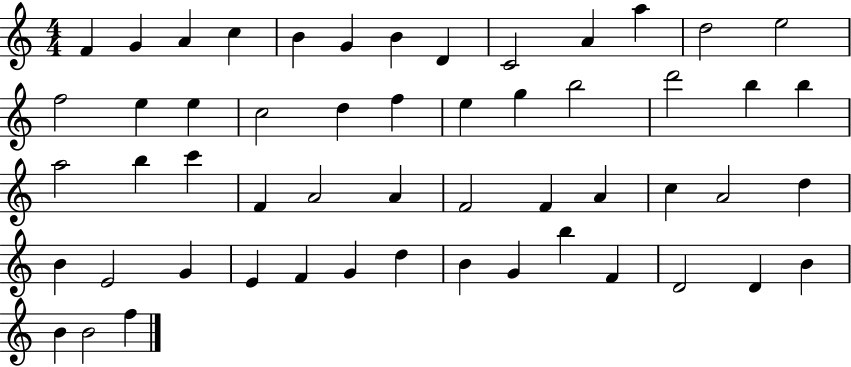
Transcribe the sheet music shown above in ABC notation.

X:1
T:
M:4/4
L:1/8
K:C
F2 G2 A2 c2 | B2 G2 B2 D2 | C4 A2 a2 | d4 e4 |
f4 e2 e2 | c4 d2 f2 | e2 g2 b4 | d'4 b2 b2 |
a4 b2 c'2 | F2 A4 A2 | F4 F2 A2 | c2 A4 d2 |
B2 E4 G2 | E2 F2 G2 d2 | B2 G2 b2 F2 | D4 D2 B2 |
B2 B4 f2 |]